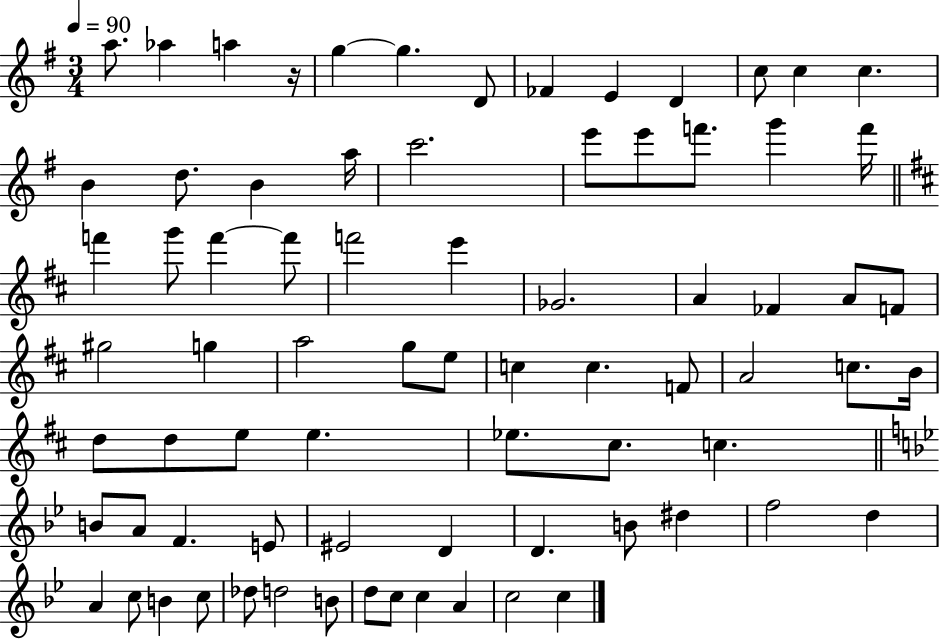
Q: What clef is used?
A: treble